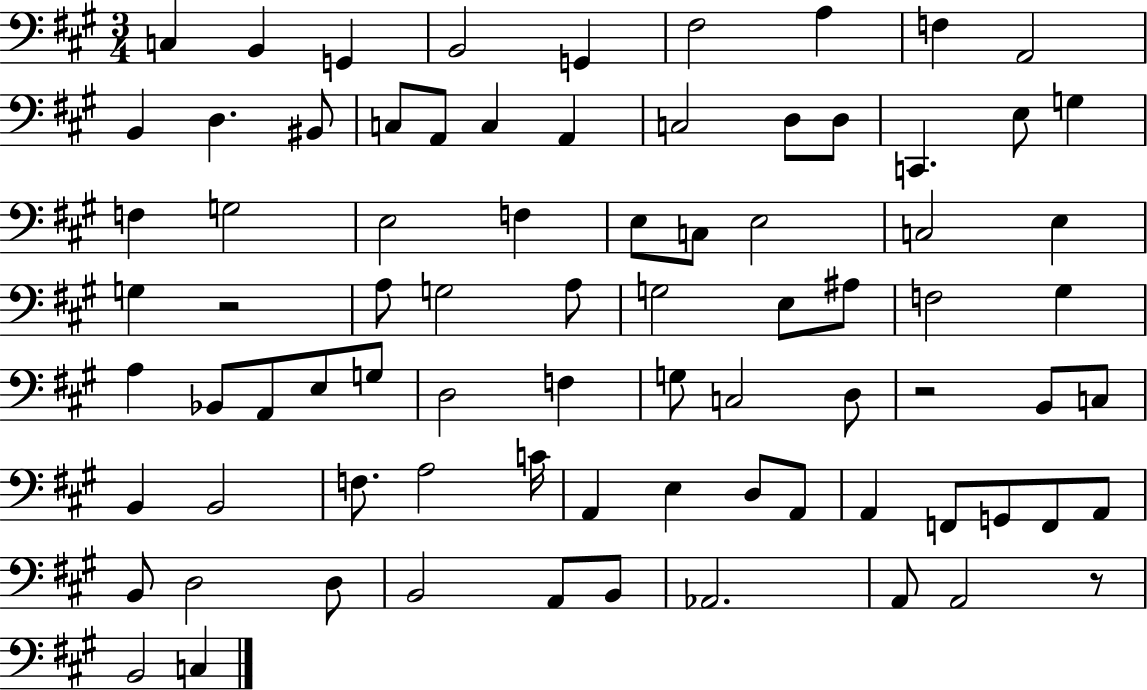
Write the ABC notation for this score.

X:1
T:
M:3/4
L:1/8
K:A clef=bass
=C,2 B,,2 =G,,2 | B,,4 =G,,2 | F,4 A,2 | =F,2 A,,4 |
B,,2 D,3 ^B,, | =C, A,, =C,2 A,,2 | =C,4 D, D, | =C,,3 E, =G,2 |
=F,2 =G,4 | E,4 =F,2 | E, =C, E,4 | =C,4 E,2 |
=G,2 z4 | A, =G,4 A, | =G,4 E, ^A, | =F,4 G,2 |
A,2 _B,, A,, E, =G, | D,4 =F,2 | =G, =C,4 D, | z4 B,, =C, |
B,,2 B,,4 | =F,3/2 A,4 =C/2 | A,,2 E,2 D, A,, | A,,2 =F,, =G,, =F,, A,, |
B,, D,4 D, | B,,4 A,, B,, | _A,,6 | A,, A,,4 z |
B,,4 =C,2 |]